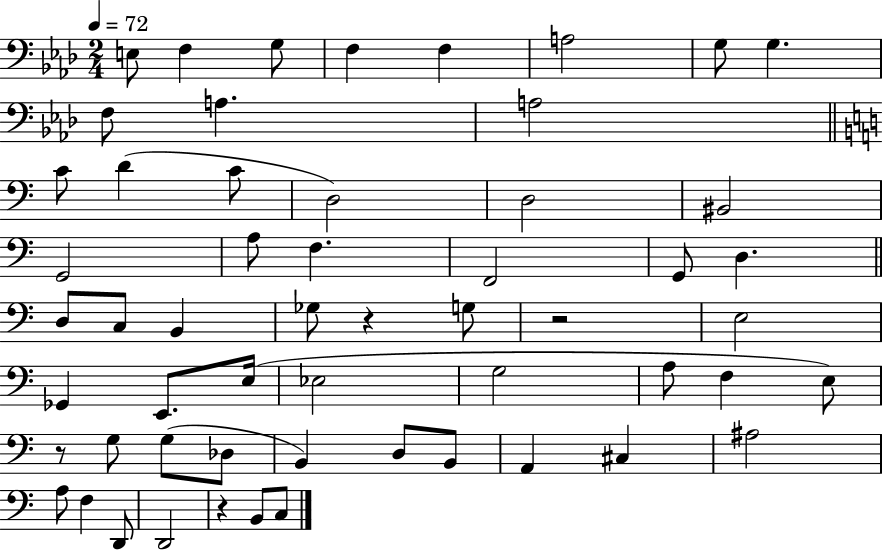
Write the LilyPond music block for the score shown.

{
  \clef bass
  \numericTimeSignature
  \time 2/4
  \key aes \major
  \tempo 4 = 72
  e8 f4 g8 | f4 f4 | a2 | g8 g4. | \break f8 a4. | a2 | \bar "||" \break \key a \minor c'8 d'4( c'8 | d2) | d2 | bis,2 | \break g,2 | a8 f4. | f,2 | g,8 d4. | \break \bar "||" \break \key c \major d8 c8 b,4 | ges8 r4 g8 | r2 | e2 | \break ges,4 e,8. e16( | ees2 | g2 | a8 f4 e8) | \break r8 g8 g8( des8 | b,4) d8 b,8 | a,4 cis4 | ais2 | \break a8 f4 d,8 | d,2 | r4 b,8 c8 | \bar "|."
}